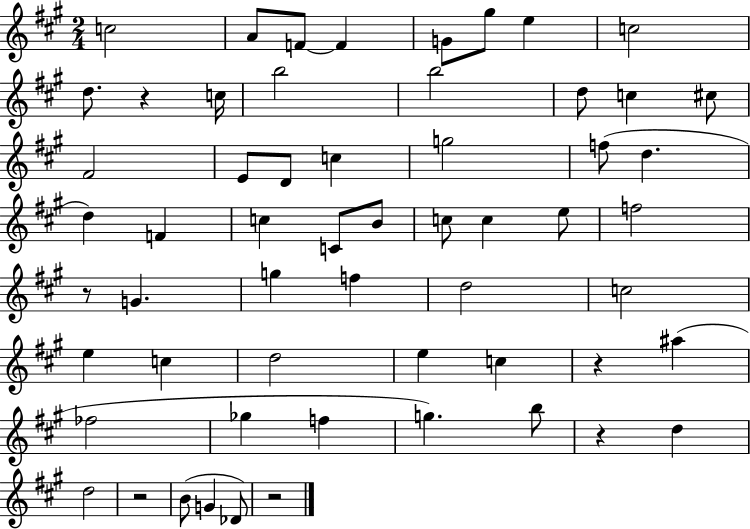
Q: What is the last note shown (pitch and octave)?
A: Db4